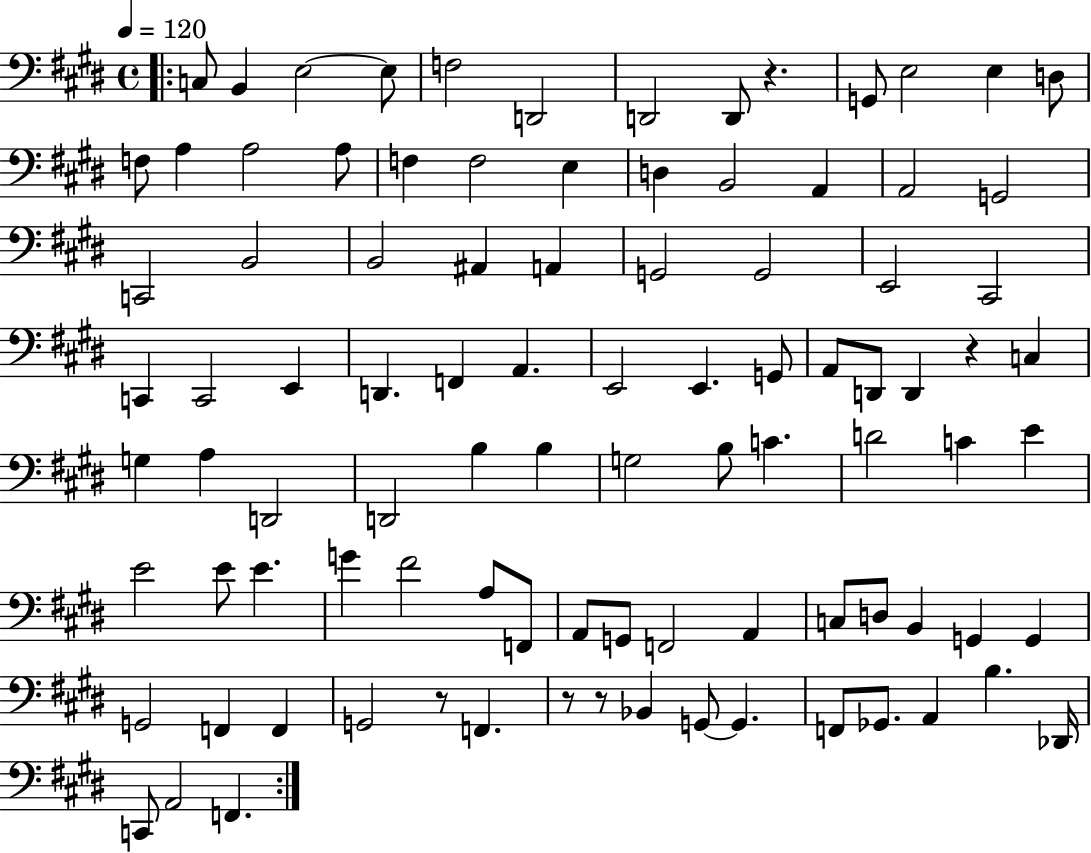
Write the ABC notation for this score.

X:1
T:
M:C
L:1/8
Q:1/4=120
K:E clef=bass
|: =C, B,,2 E,4- E, | =F,4 =D,,4 | =D,,4 =D,, z3 | =G,, E,4 E,2 =D, |
=F, A,2 A,4 A, | =F,2 =F,4 E,2 | =D,2 B,,4 A,,2 | A,,4 =G,,4 |
=C,,4 B,,4 | B,,4 ^A,,2 =A,,2 | =G,,4 =G,,4 | E,,4 C,,4 |
=C,,2 =C,,4 E,,2 | =D,,3 =F,,2 A,,3 | E,,4 E,,3 =G,, | A,, =D,, =D,,2 z2 =C,2 |
=G,2 A,2 =D,,4 | =D,,4 B,2 B,2 | =G,4 B, =C3 | =D4 =C2 E2 |
E4 E E3 | =G2 F4 A, =F,, | A,, =G,, =F,,4 A,,2 | =C, =D, B,,2 =G,,2 =G,,2 |
=G,,4 =F,,2 =F,,2 | =G,,4 z =F,,3 | z z _B,,2 =G,,- =G,,3 | =F,, _G,,3/2 A,,2 B,3 _D,,/2 |
=C,, A,,4 =F,,3 :|